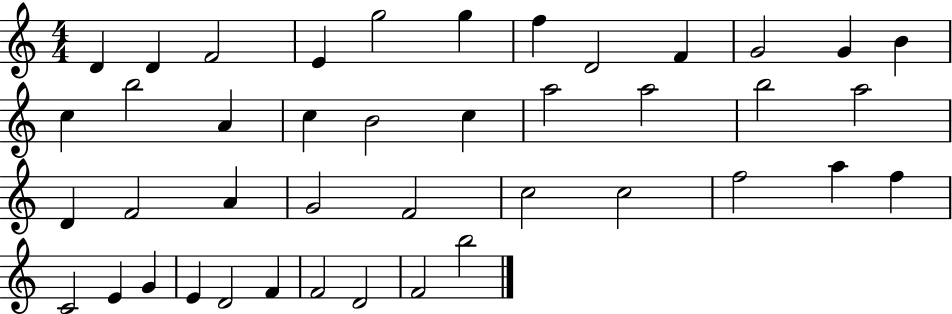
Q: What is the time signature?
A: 4/4